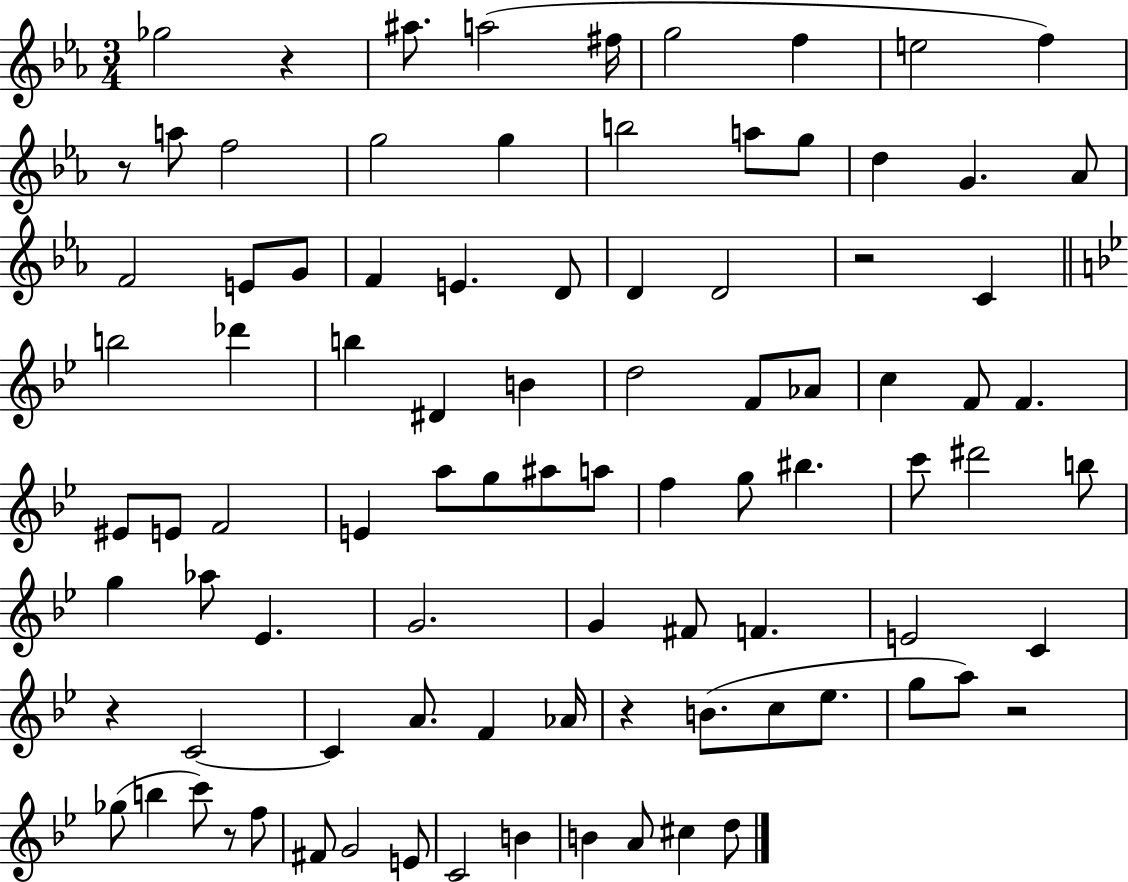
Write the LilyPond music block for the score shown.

{
  \clef treble
  \numericTimeSignature
  \time 3/4
  \key ees \major
  ges''2 r4 | ais''8. a''2( fis''16 | g''2 f''4 | e''2 f''4) | \break r8 a''8 f''2 | g''2 g''4 | b''2 a''8 g''8 | d''4 g'4. aes'8 | \break f'2 e'8 g'8 | f'4 e'4. d'8 | d'4 d'2 | r2 c'4 | \break \bar "||" \break \key bes \major b''2 des'''4 | b''4 dis'4 b'4 | d''2 f'8 aes'8 | c''4 f'8 f'4. | \break eis'8 e'8 f'2 | e'4 a''8 g''8 ais''8 a''8 | f''4 g''8 bis''4. | c'''8 dis'''2 b''8 | \break g''4 aes''8 ees'4. | g'2. | g'4 fis'8 f'4. | e'2 c'4 | \break r4 c'2~ | c'4 a'8. f'4 aes'16 | r4 b'8.( c''8 ees''8. | g''8 a''8) r2 | \break ges''8( b''4 c'''8) r8 f''8 | fis'8 g'2 e'8 | c'2 b'4 | b'4 a'8 cis''4 d''8 | \break \bar "|."
}